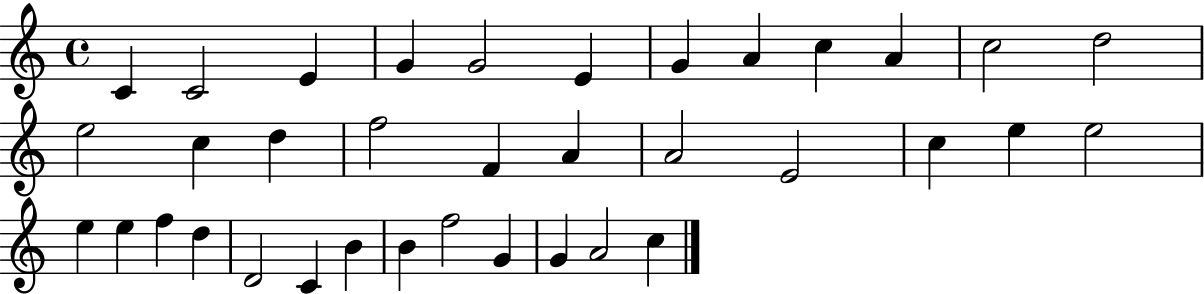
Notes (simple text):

C4/q C4/h E4/q G4/q G4/h E4/q G4/q A4/q C5/q A4/q C5/h D5/h E5/h C5/q D5/q F5/h F4/q A4/q A4/h E4/h C5/q E5/q E5/h E5/q E5/q F5/q D5/q D4/h C4/q B4/q B4/q F5/h G4/q G4/q A4/h C5/q